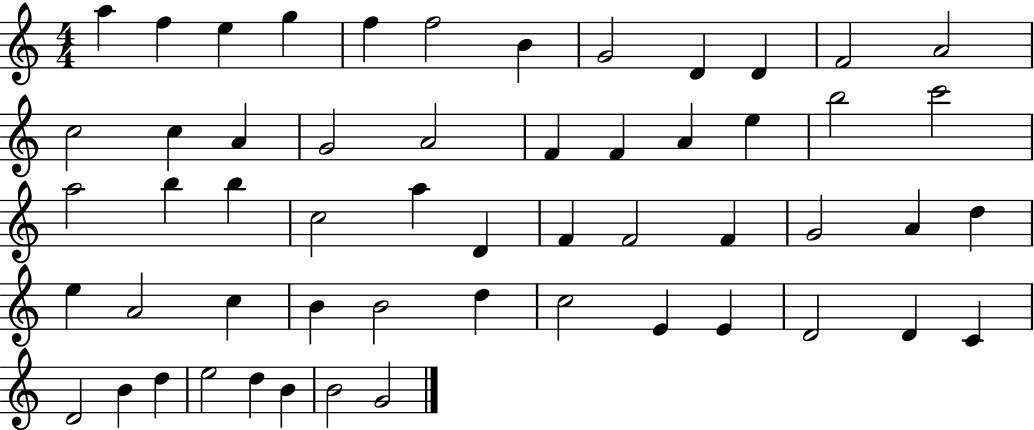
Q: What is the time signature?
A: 4/4